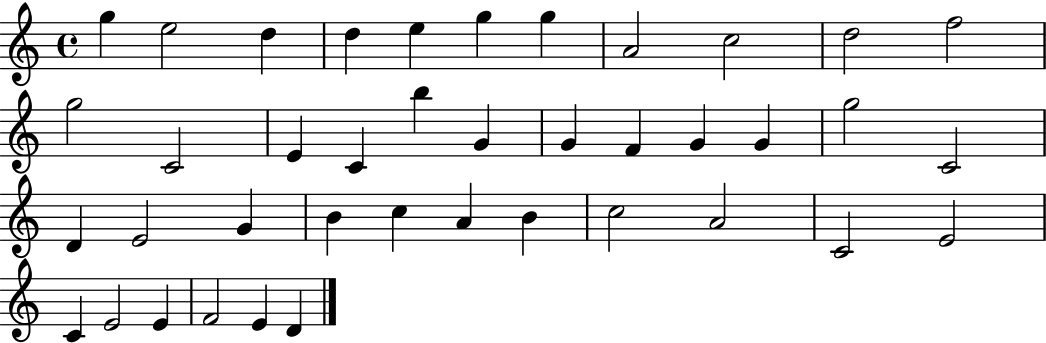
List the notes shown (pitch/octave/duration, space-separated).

G5/q E5/h D5/q D5/q E5/q G5/q G5/q A4/h C5/h D5/h F5/h G5/h C4/h E4/q C4/q B5/q G4/q G4/q F4/q G4/q G4/q G5/h C4/h D4/q E4/h G4/q B4/q C5/q A4/q B4/q C5/h A4/h C4/h E4/h C4/q E4/h E4/q F4/h E4/q D4/q